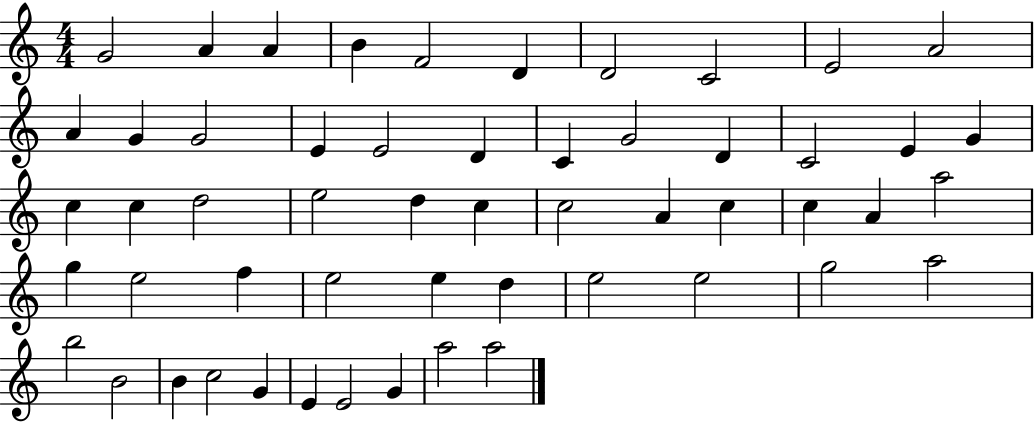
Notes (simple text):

G4/h A4/q A4/q B4/q F4/h D4/q D4/h C4/h E4/h A4/h A4/q G4/q G4/h E4/q E4/h D4/q C4/q G4/h D4/q C4/h E4/q G4/q C5/q C5/q D5/h E5/h D5/q C5/q C5/h A4/q C5/q C5/q A4/q A5/h G5/q E5/h F5/q E5/h E5/q D5/q E5/h E5/h G5/h A5/h B5/h B4/h B4/q C5/h G4/q E4/q E4/h G4/q A5/h A5/h